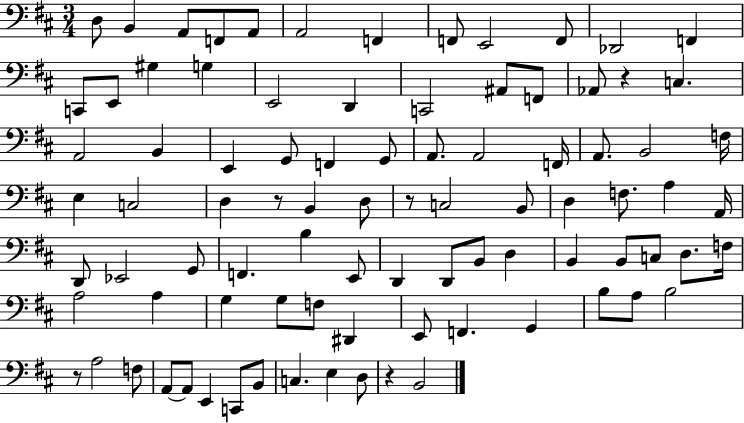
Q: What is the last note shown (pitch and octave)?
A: B2